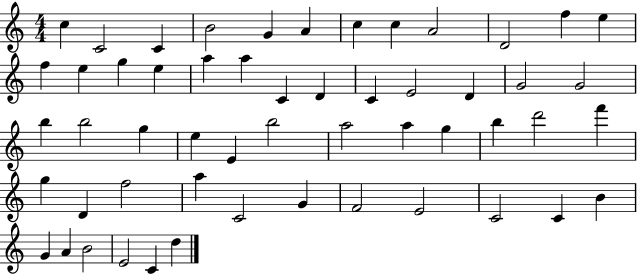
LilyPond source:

{
  \clef treble
  \numericTimeSignature
  \time 4/4
  \key c \major
  c''4 c'2 c'4 | b'2 g'4 a'4 | c''4 c''4 a'2 | d'2 f''4 e''4 | \break f''4 e''4 g''4 e''4 | a''4 a''4 c'4 d'4 | c'4 e'2 d'4 | g'2 g'2 | \break b''4 b''2 g''4 | e''4 e'4 b''2 | a''2 a''4 g''4 | b''4 d'''2 f'''4 | \break g''4 d'4 f''2 | a''4 c'2 g'4 | f'2 e'2 | c'2 c'4 b'4 | \break g'4 a'4 b'2 | e'2 c'4 d''4 | \bar "|."
}